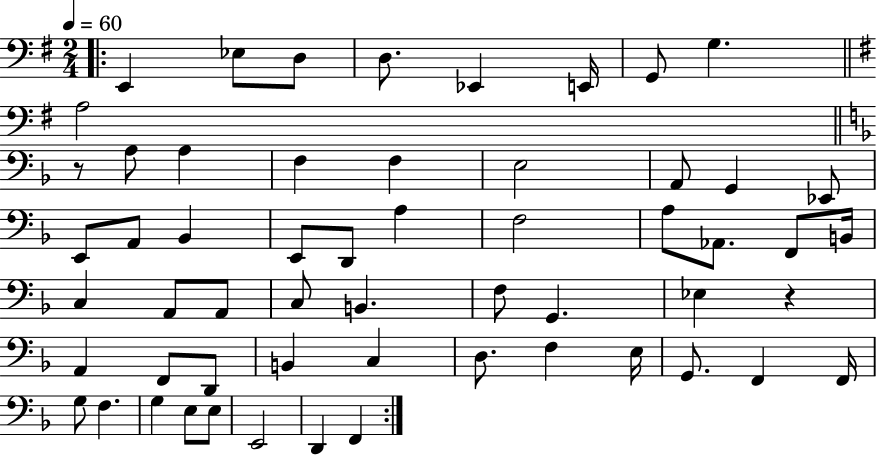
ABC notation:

X:1
T:
M:2/4
L:1/8
Q:1/4=60
K:G clef=bass
|: E,,2 _E, D, | D,3/2 _E,,2 =E,,/2 | G,, G,3 ||
K:G clef=bass
A,4 ||
K:Dm clef=bass
z A, A,2 | F,2 F,2 | E,4 | A,, G,,2 _E,, |
E,, A,, B,,2 | E,, D,, A,2 | F,4 | A, _A,,3/2 F,, =B,,/2 |
C,2 A,, A,, | C, =B,,3 | F, G,,3 | _E,2 z2 |
A,,2 F,, D,, | =B,,2 C,2 | D,3/2 F,2 E,/2 | G,,3/2 F,,2 F,,/2 |
G, F,3 | G,2 E, E, | E,,4 | D,,2 F,,2 :|